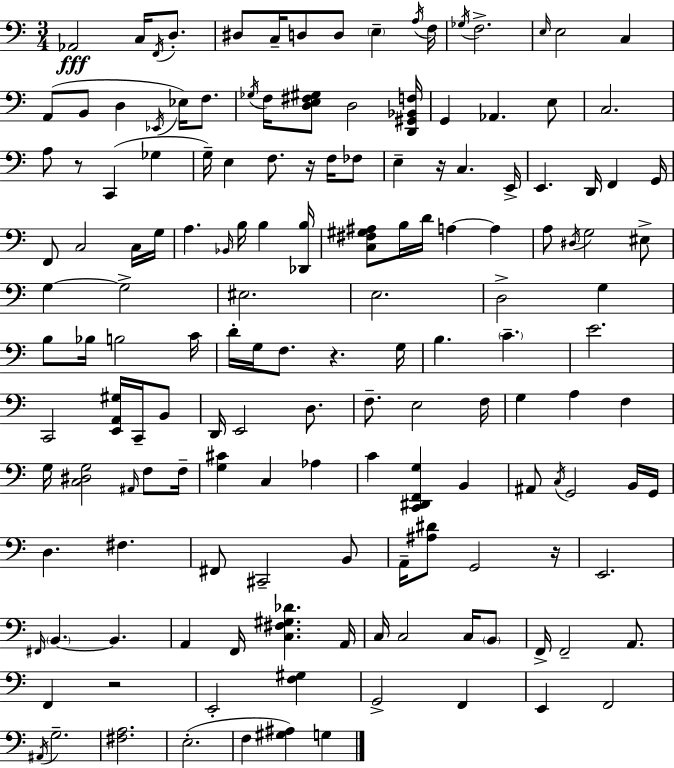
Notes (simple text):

Ab2/h C3/s {F2/s} D3/e. D#3/e C3/s D3/e D3/e E3/q {A3/s} F3/s {Gb3/s} F3/h. {E3/s} E3/h C3/q A2/e B2/e D3/q {Eb2/s} Eb3/s F3/e. {Gb3/s} F3/s [D3,E3,F#3,G#3]/e D3/h [D2,G#2,Bb2,F3]/s G2/q Ab2/q. E3/e C3/h. A3/e R/e C2/q Gb3/q G3/s E3/q F3/e. R/s F3/s Fb3/e E3/q R/s C3/q. E2/s E2/q. D2/s F2/q G2/s F2/e C3/h C3/s G3/s A3/q. {Bb2/s} B3/s B3/q [Db2,B3]/s [C3,F#3,G#3,A#3]/e B3/s D4/s A3/q A3/q A3/e {D#3/s} G3/h E#3/e G3/q G3/h E#3/h. E3/h. D3/h G3/q B3/e Bb3/s B3/h C4/s D4/s G3/s F3/e. R/q. G3/s B3/q. C4/q. E4/h. C2/h [E2,A2,G#3]/s C2/s B2/e D2/s E2/h D3/e. F3/e. E3/h F3/s G3/q A3/q F3/q G3/s [C3,D#3,G3]/h {A#2/s} F3/e F3/s [G3,C#4]/q C3/q Ab3/q C4/q [C2,D#2,F2,G3]/q B2/q A#2/e {C3/s} G2/h B2/s G2/s D3/q. F#3/q. F#2/e C#2/h B2/e A2/s [A#3,D#4]/e G2/h R/s E2/h. {F#2/s} B2/q. B2/q. A2/q F2/s [C3,F#3,G#3,Db4]/q. A2/s C3/s C3/h C3/s B2/e F2/s F2/h A2/e. F2/q R/h E2/h [F3,G#3]/q G2/h F2/q E2/q F2/h {A#2/s} G3/h. [F#3,A3]/h. E3/h. F3/q [G#3,A#3]/q G3/q